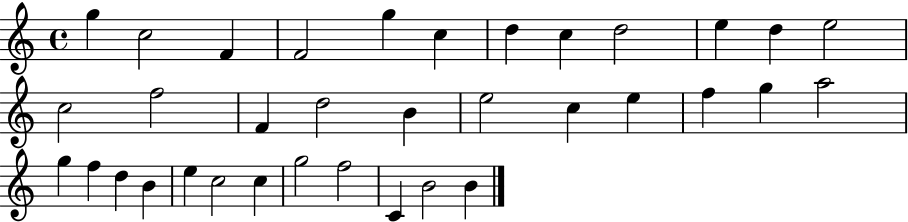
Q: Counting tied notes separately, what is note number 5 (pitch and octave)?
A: G5